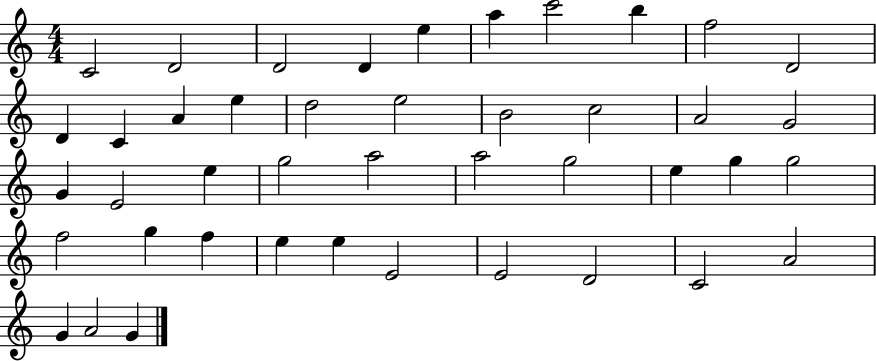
{
  \clef treble
  \numericTimeSignature
  \time 4/4
  \key c \major
  c'2 d'2 | d'2 d'4 e''4 | a''4 c'''2 b''4 | f''2 d'2 | \break d'4 c'4 a'4 e''4 | d''2 e''2 | b'2 c''2 | a'2 g'2 | \break g'4 e'2 e''4 | g''2 a''2 | a''2 g''2 | e''4 g''4 g''2 | \break f''2 g''4 f''4 | e''4 e''4 e'2 | e'2 d'2 | c'2 a'2 | \break g'4 a'2 g'4 | \bar "|."
}